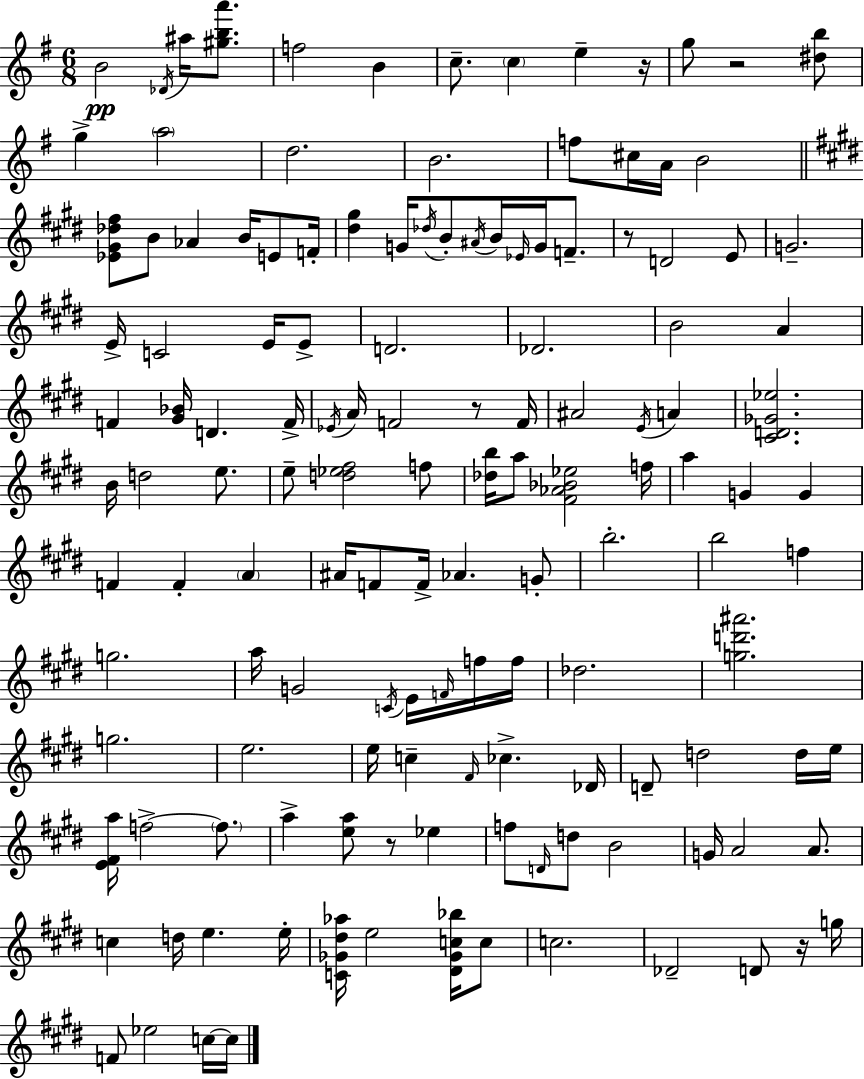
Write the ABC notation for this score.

X:1
T:
M:6/8
L:1/8
K:G
!pp!B4 {/_D/2} ^a/2 [^gb=a']3/2 | =f4 B2 | !tenuto!c3/2 c2 !tenuto!e2 z/2 | g z4 [^db] |
!accent!g2 a4 | d6 | B6 | =f ^c/2 A/2 B4 ||
K:E
[_EG_df] B _A2 B/2 =E .=F/2 | [dg]2 =G/2 {/_d/2} .B {/^A/2} B/2 {_E/2} =G/2 !tenuto!=F3/2 | z =D4 E | !tenuto!=G6 |
!accent!E/2 =C4 E/2 !accent!E | =D6 | _D6 | B4 A2 |
=F2 [G_B]/2 =D3 !accent!=F/2 | {/_E/2} A/2 =F4 z =F/2 | ^A4 {/E/2} =A2 | [C=D_G_e]6 |
B/2 =d4 e3/2 | !tenuto!e [=d_ef]4 =f | [_db]/2 a [F_A_B_e]4 =f/2 | a2 =G2 =G2 |
=F2 .=F2 A2 | ^A/2 =F !accent!=F/2 _A3 .=G | .b6 | b4 =f2 |
=g6 | a/2 =G4 {/=C/2} E/2 {=F/2} =f/2 =f/2 | _d6 | [=g=d'^a']6 |
=g6 | e6 | e/2 !tenuto!=c2 {F/2} !accent!_c3 _D/2 | !tenuto!=D =d4 =d/2 e/2 |
[EFa]/2 !accent!=f4- =f3/2 | !accent!a2 [ea] z _e2 | =f {=D/2} =d B4 | =G/2 A4 A3/2 |
=c2 =d/2 e3 .e/2 | [=C_Gd_a]/2 e4 [D_G=c_b]/2 =c | =c6 | !tenuto!_D4 =D z/2 =g/2 |
=F _e4 =c/2- =c/2 |]